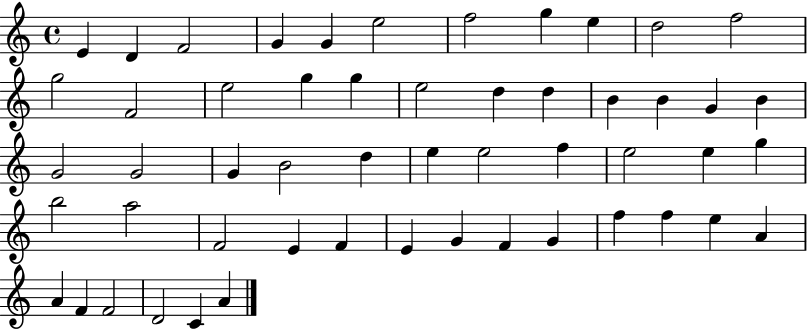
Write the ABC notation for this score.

X:1
T:
M:C
L:1/8
K:C
E2 D2 F4 | G2 G2 e4 | f4 g2 e2 | d4 f4 |
g4 F4 | e4 g2 g2 | e4 d2 d2 | B2 B2 G2 B2 |
G4 G4 | G2 B4 d2 | e2 e4 f2 | e4 e2 g2 |
b4 a4 | F4 E2 F2 | E2 G2 F2 G2 | f2 f2 e2 A2 |
A2 F2 F4 | D4 C2 A2 |]